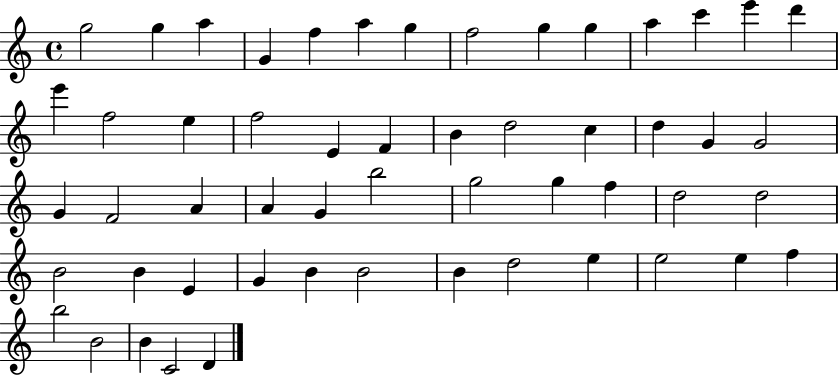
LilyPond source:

{
  \clef treble
  \time 4/4
  \defaultTimeSignature
  \key c \major
  g''2 g''4 a''4 | g'4 f''4 a''4 g''4 | f''2 g''4 g''4 | a''4 c'''4 e'''4 d'''4 | \break e'''4 f''2 e''4 | f''2 e'4 f'4 | b'4 d''2 c''4 | d''4 g'4 g'2 | \break g'4 f'2 a'4 | a'4 g'4 b''2 | g''2 g''4 f''4 | d''2 d''2 | \break b'2 b'4 e'4 | g'4 b'4 b'2 | b'4 d''2 e''4 | e''2 e''4 f''4 | \break b''2 b'2 | b'4 c'2 d'4 | \bar "|."
}